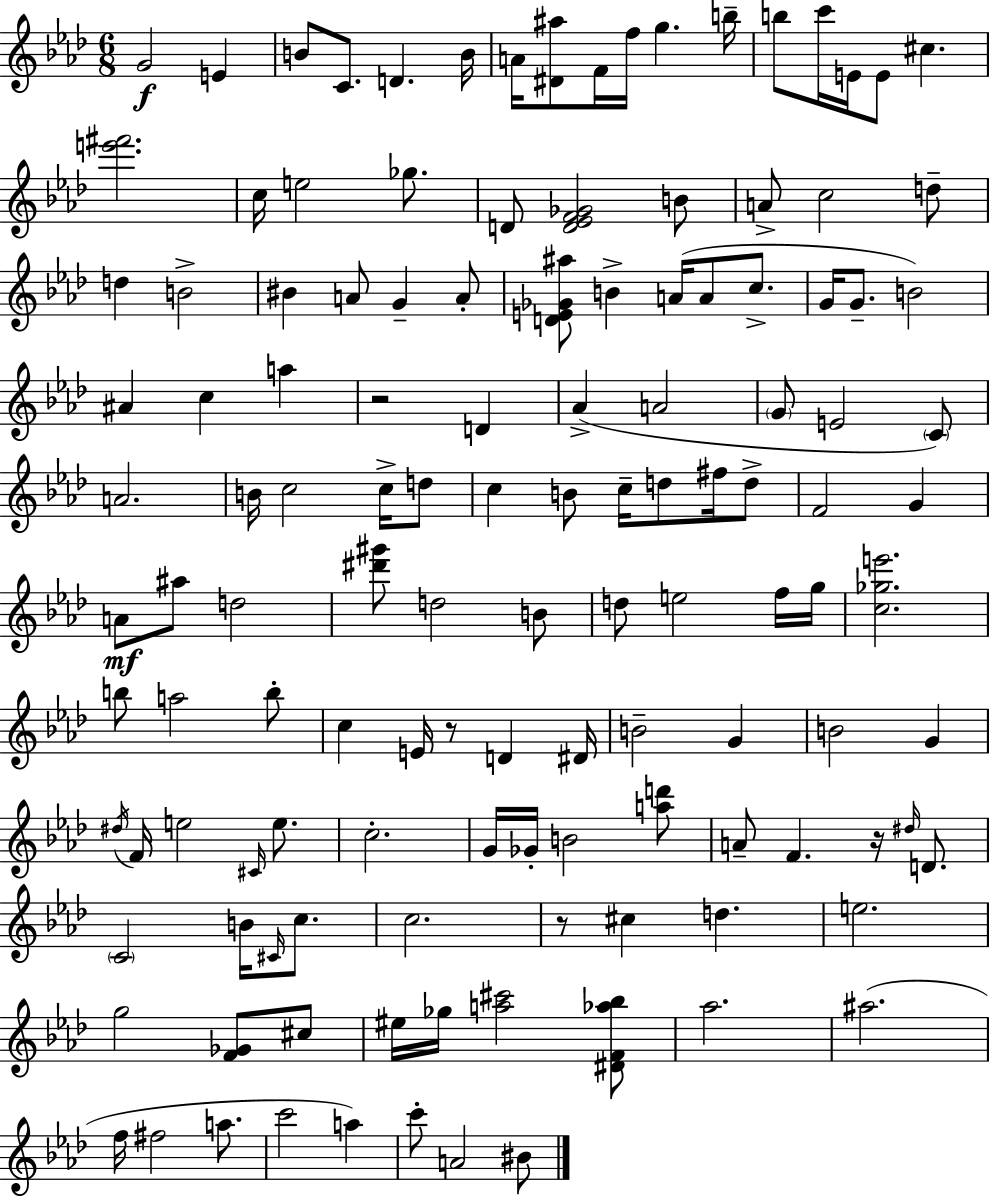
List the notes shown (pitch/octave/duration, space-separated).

G4/h E4/q B4/e C4/e. D4/q. B4/s A4/s [D#4,A#5]/e F4/s F5/s G5/q. B5/s B5/e C6/s E4/s E4/e C#5/q. [E6,F#6]/h. C5/s E5/h Gb5/e. D4/e [D4,Eb4,F4,Gb4]/h B4/e A4/e C5/h D5/e D5/q B4/h B#4/q A4/e G4/q A4/e [D4,E4,Gb4,A#5]/e B4/q A4/s A4/e C5/e. G4/s G4/e. B4/h A#4/q C5/q A5/q R/h D4/q Ab4/q A4/h G4/e E4/h C4/e A4/h. B4/s C5/h C5/s D5/e C5/q B4/e C5/s D5/e F#5/s D5/e F4/h G4/q A4/e A#5/e D5/h [D#6,G#6]/e D5/h B4/e D5/e E5/h F5/s G5/s [C5,Gb5,E6]/h. B5/e A5/h B5/e C5/q E4/s R/e D4/q D#4/s B4/h G4/q B4/h G4/q {D#5/s} F4/s E5/h {C#4/s} E5/e. C5/h. G4/s Gb4/s B4/h [A5,D6]/e A4/e F4/q. R/s {D#5/s} D4/e. C4/h B4/s {C#4/s} C5/e. C5/h. R/e C#5/q D5/q. E5/h. G5/h [F4,Gb4]/e C#5/e E#5/s Gb5/s [A5,C#6]/h [D#4,F4,Ab5,Bb5]/e Ab5/h. A#5/h. F5/s F#5/h A5/e. C6/h A5/q C6/e A4/h B#4/e